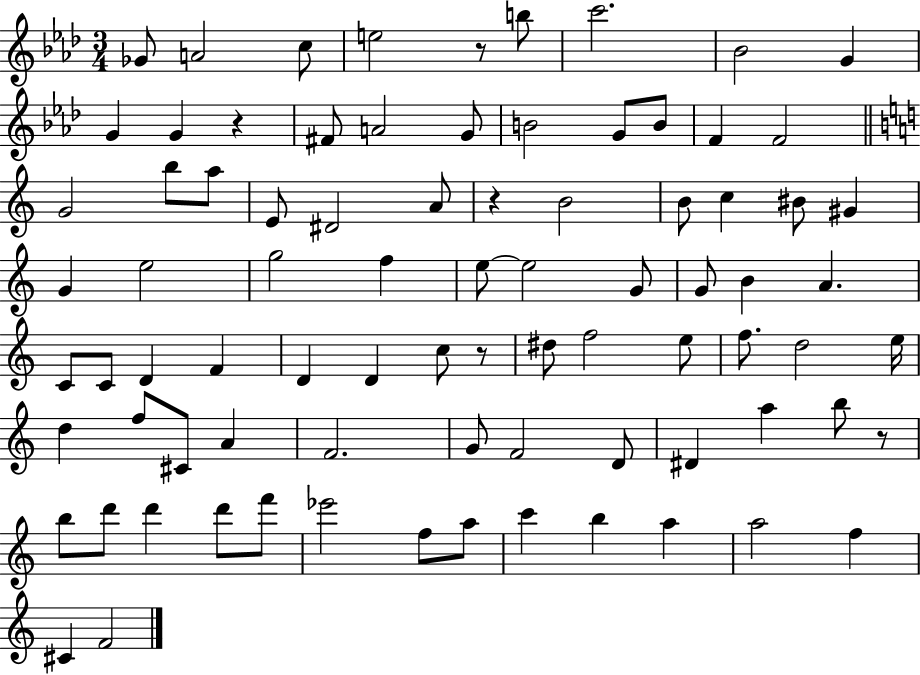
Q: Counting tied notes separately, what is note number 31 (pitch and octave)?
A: E5